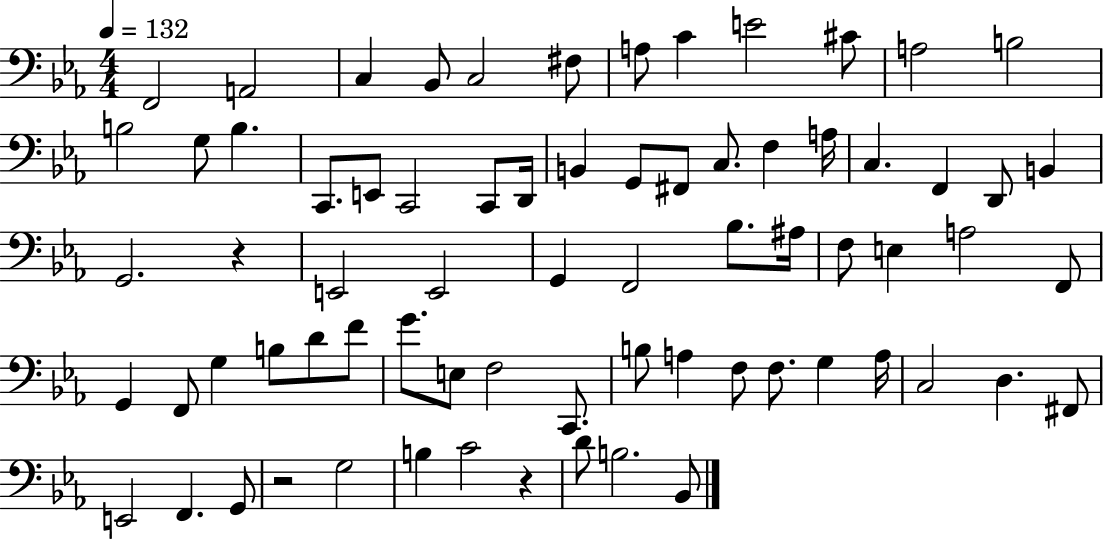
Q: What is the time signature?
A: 4/4